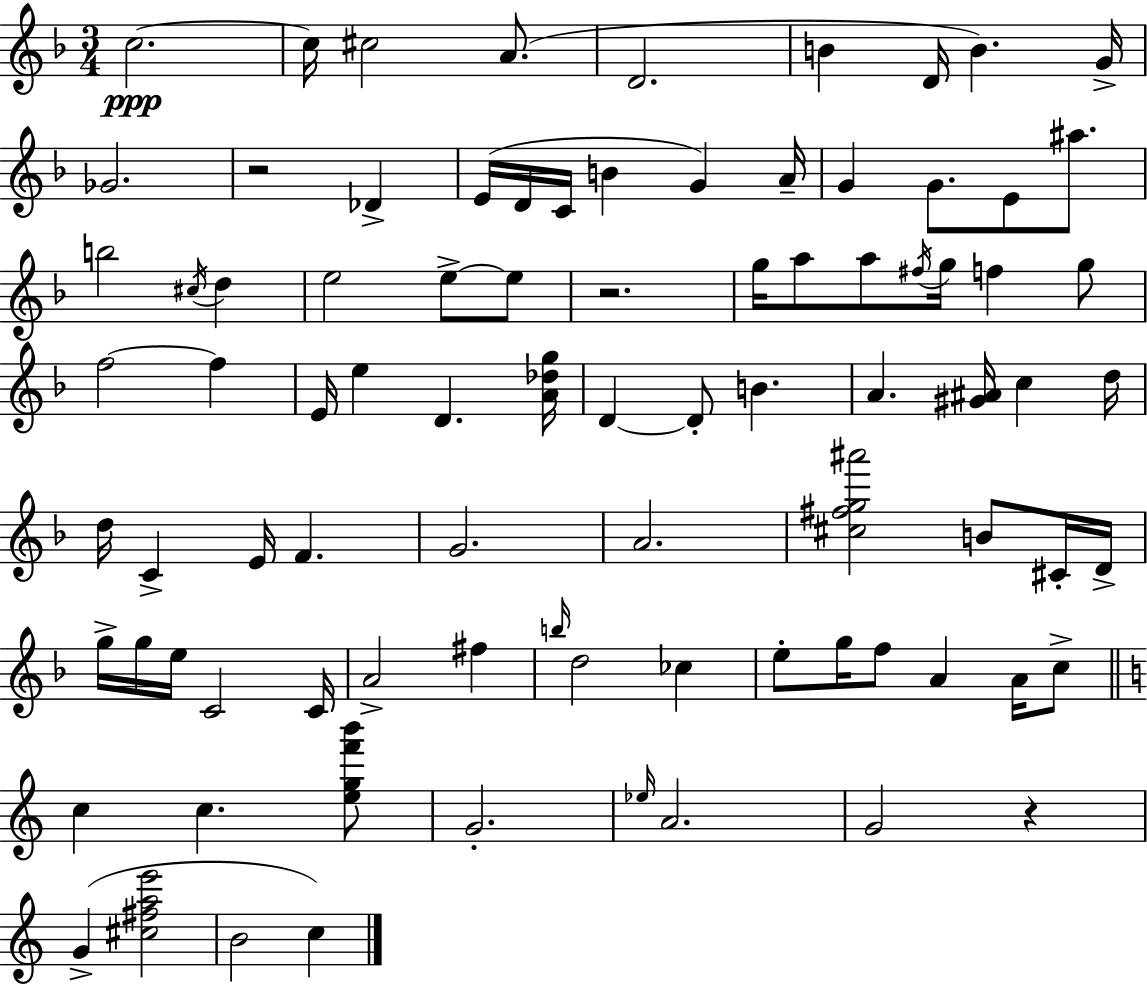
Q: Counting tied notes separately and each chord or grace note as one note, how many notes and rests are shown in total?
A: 87